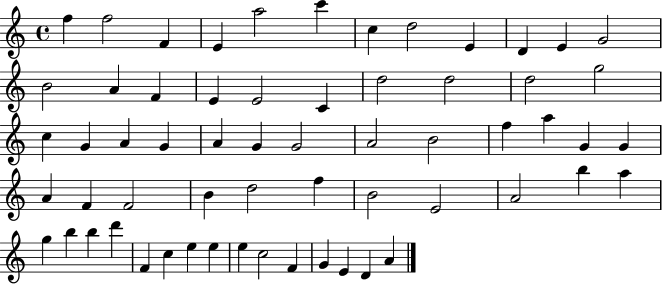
F5/q F5/h F4/q E4/q A5/h C6/q C5/q D5/h E4/q D4/q E4/q G4/h B4/h A4/q F4/q E4/q E4/h C4/q D5/h D5/h D5/h G5/h C5/q G4/q A4/q G4/q A4/q G4/q G4/h A4/h B4/h F5/q A5/q G4/q G4/q A4/q F4/q F4/h B4/q D5/h F5/q B4/h E4/h A4/h B5/q A5/q G5/q B5/q B5/q D6/q F4/q C5/q E5/q E5/q E5/q C5/h F4/q G4/q E4/q D4/q A4/q